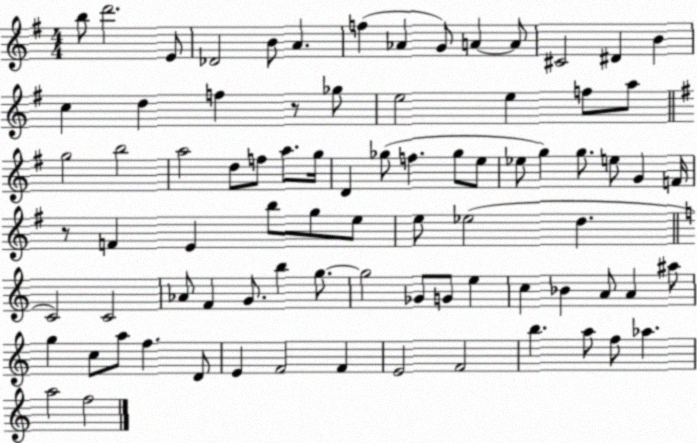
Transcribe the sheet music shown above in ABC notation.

X:1
T:
M:4/4
L:1/8
K:G
b d'6 E | _D4 B A3 | (=f2 _A2 G) =A2- =A | ^C4 ^D2 B2 |
c2 d2 =f2 z _g | e4 e2 =f a ||
K:G
g4 b4 | a4 d =f a3/2 g/2 | D2 (_g =f3 _g e | _e g2) g3/2 =e G2 =F/2 |
z =F2 E2 b g e | e (_e4 d3 ||
K:C
C4) C4 | _A F2 G3/2 b2 g3/2- | g4 _G =G e2 | c2 _B2 A A2 ^a |
g2 c a f3 D | E2 F4 F2 | E4 F4 | b3 a f _a3 |
a4 f4 |]